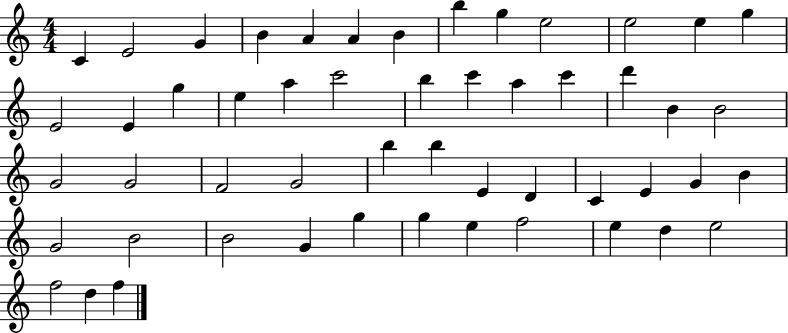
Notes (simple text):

C4/q E4/h G4/q B4/q A4/q A4/q B4/q B5/q G5/q E5/h E5/h E5/q G5/q E4/h E4/q G5/q E5/q A5/q C6/h B5/q C6/q A5/q C6/q D6/q B4/q B4/h G4/h G4/h F4/h G4/h B5/q B5/q E4/q D4/q C4/q E4/q G4/q B4/q G4/h B4/h B4/h G4/q G5/q G5/q E5/q F5/h E5/q D5/q E5/h F5/h D5/q F5/q